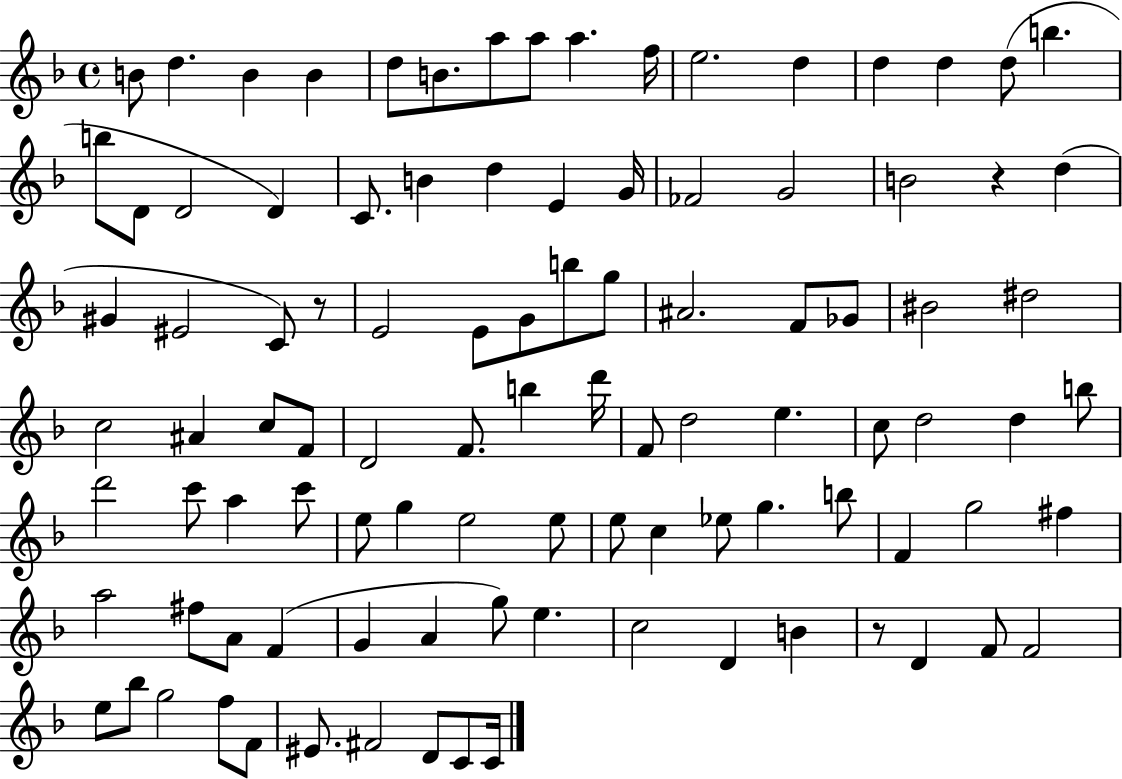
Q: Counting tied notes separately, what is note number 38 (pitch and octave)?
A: A#4